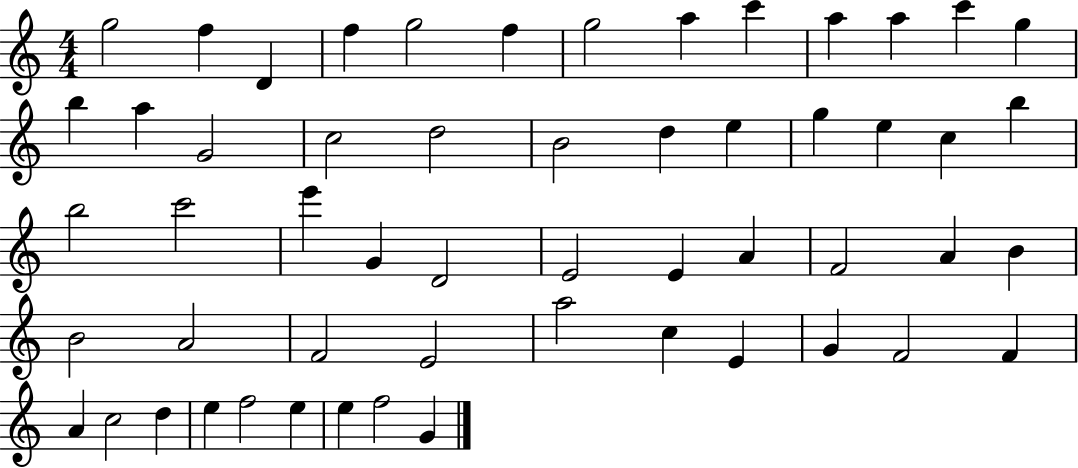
G5/h F5/q D4/q F5/q G5/h F5/q G5/h A5/q C6/q A5/q A5/q C6/q G5/q B5/q A5/q G4/h C5/h D5/h B4/h D5/q E5/q G5/q E5/q C5/q B5/q B5/h C6/h E6/q G4/q D4/h E4/h E4/q A4/q F4/h A4/q B4/q B4/h A4/h F4/h E4/h A5/h C5/q E4/q G4/q F4/h F4/q A4/q C5/h D5/q E5/q F5/h E5/q E5/q F5/h G4/q